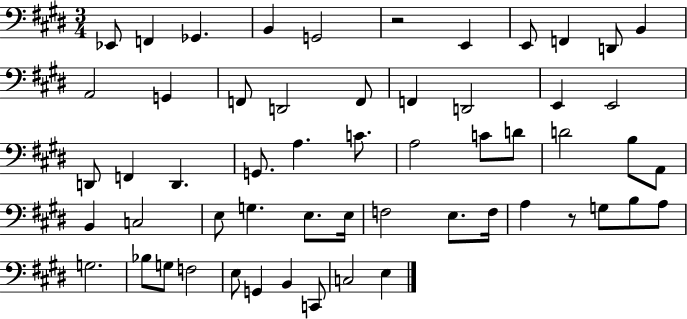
Eb2/e F2/q Gb2/q. B2/q G2/h R/h E2/q E2/e F2/q D2/e B2/q A2/h G2/q F2/e D2/h F2/e F2/q D2/h E2/q E2/h D2/e F2/q D2/q. G2/e. A3/q. C4/e. A3/h C4/e D4/e D4/h B3/e A2/e B2/q C3/h E3/e G3/q. E3/e. E3/s F3/h E3/e. F3/s A3/q R/e G3/e B3/e A3/e G3/h. Bb3/e G3/e F3/h E3/e G2/q B2/q C2/e C3/h E3/q